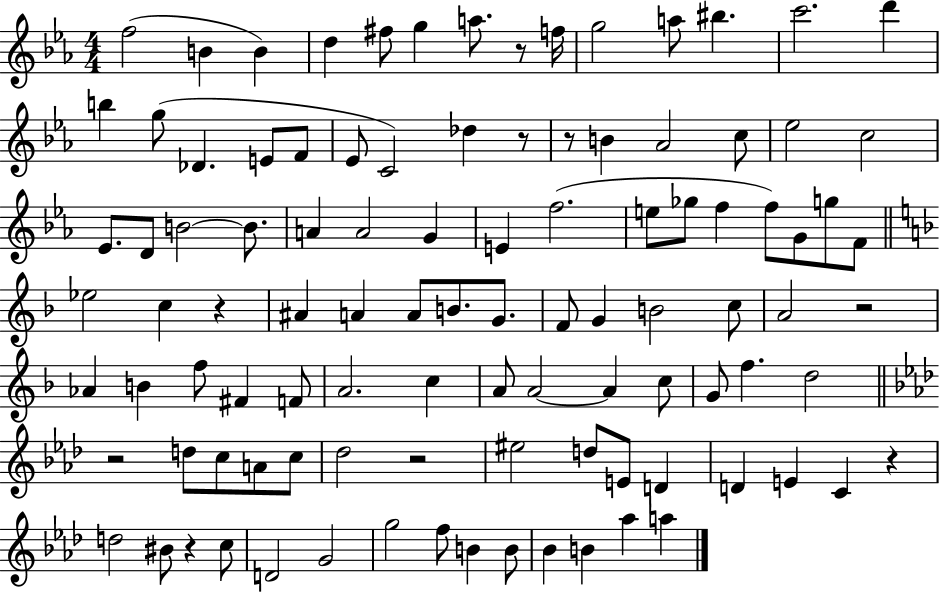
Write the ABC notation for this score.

X:1
T:
M:4/4
L:1/8
K:Eb
(f4 =B2 =B2) | d2 ^f g2 =a3/2 z =f/2 | g4 =a ^b3 | c'6 d'2 |
=b2 (g _D3 =E F | E C4) _d2 z | z =B2 A4 c | e4 c4 |
E3/2 D =B4- =B3/2 | =A2 =A4 G2 | =E2 (f6 | =e _g f2 f) =G =g F ||
K:Dm
_e4 c2 z2 | ^A2 =A2 =A =B3/2 G3/2 | F G2 =B4 c | A4 z4 |
_A2 =B2 f ^F2 =F | A6 c2 | A A4- A2 c | G f3 d4 ||
K:Ab
z4 =d c =A c | d4 z4 | ^e4 =d =E =D2 | =D2 =E2 C2 z2 |
=d4 ^B z2 c | =D4 G4 | g4 f =B2 =B | B2 =B2 a2 =a2 |]